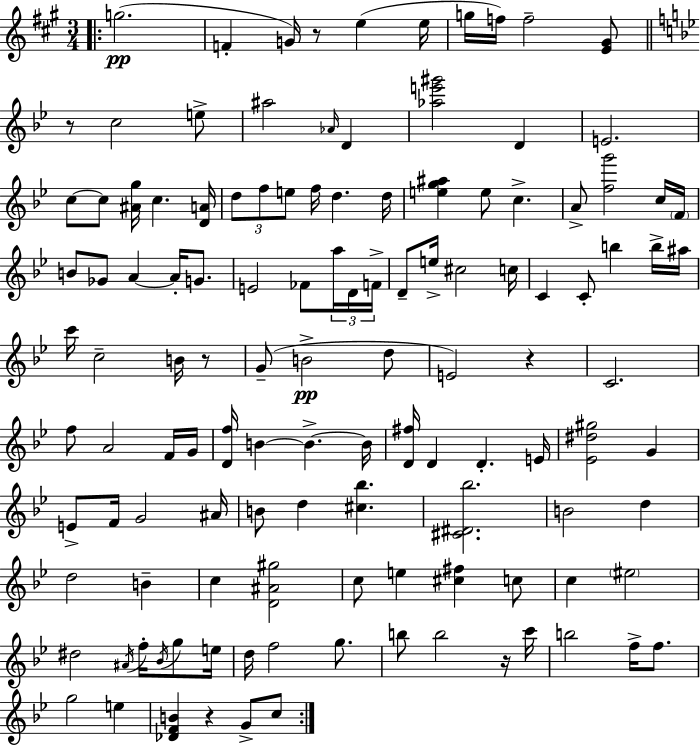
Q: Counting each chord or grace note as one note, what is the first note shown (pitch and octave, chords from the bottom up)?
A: G5